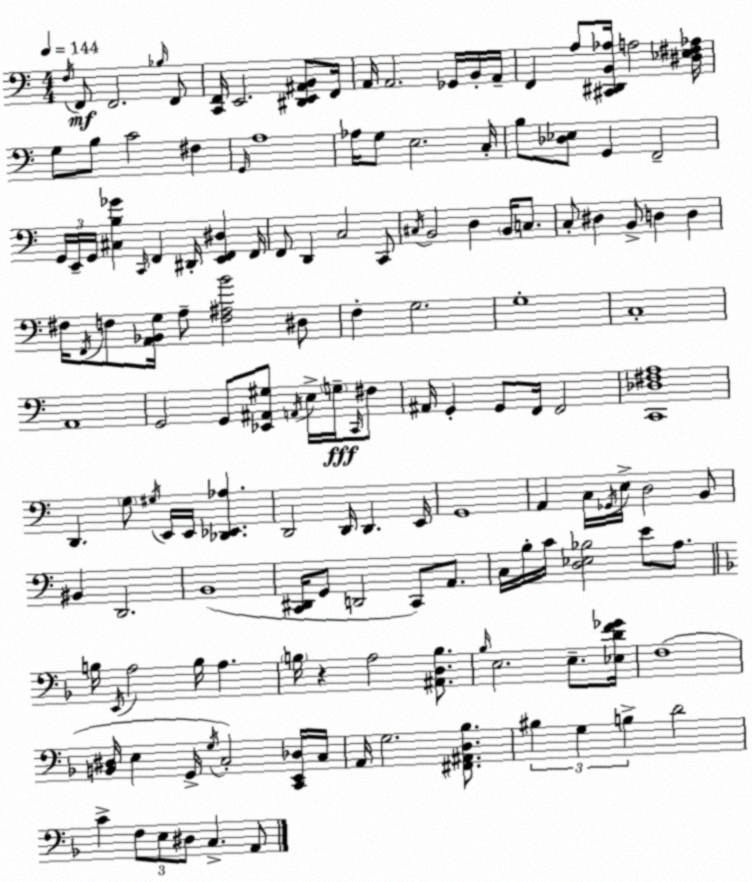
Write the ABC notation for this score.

X:1
T:
M:4/4
L:1/8
Q:1/4=144
K:C clef=bass
{/F,/2} !mf!F,, F,,6 {_B,/2} F,, | [C,,F,,]/2 E,,6 [^D,,E,,^A,,B,,] F,,/2 | A,,/2 A,,6 _G,,/2 .B,,/2 !tenuto!A,,/2 | F,,2 A, [^C,,^D,,B,,_A,]/2 =A,4 [^D,_E,^F,_A,]/2 |
G, B, C4 ^F,2 | {G,,/2} A,8 | _A,/2 G, E,6 .C,/2 | B, [_D,_E,] G,,2 !tenuto!F,,4 |
(3G,,/2 !tenuto!E,,/2 G,,/2 [^C,B,_G]2 {=C,,/2} F,,2 .^D,,/2 [E,,F,,^D,]2 F,,/2 | F,, D,,2 C,4 C,, | {/^C,/2} B,,4 D,2 B,,/2 =C,3/2 | .C, ^D,2 !accent!B,, =D,2 =D,2 |
^F,/2 {/=F,,/2} =F, [A,,_B,,G,]/2 !tenuto!A, [=F,^A,=B]4 ^D, | .F,2 G,6 | .G,8 | .C,8 |
A,,8 | G,,4 G,, [_E,,^A,,^G,] {/=A,,/2} !accent!=E,/2 !fff!!tenuto!=G,/2 {C,,/2} ^F, | ^A,,/2 .G,,2 G,, F,,/2 F,,4 | [C,,_D,^F,A,]8 |
D,,3 G, {/^G,/2} E,,/2 E,,/2 [_D,,_E,,_A,]3 | D,,4 D,,/2 D,,3 E,,/2 | G,,8 | A,,2 C,/2 {/_G,,/2} !accent!E,/2 D,4 B,, |
^B,,2 D,,6 | (B,,8 | [C,,^D,,]/2 G,, =D,,4 C,,) A,,3/2 | C,/2 .B,/2 C/2 [D,_E,_B,]4 =E A,3/2 ||
K:F clef=bass
=B,/2 {/E,,/2} A,4 =B,/2 A,3 | =B,/2 z2 A,4 [^A,,D,=B,]3/2 | {B,/2} E,6 !tenuto!E,3/2 [_E,DF_G]/2 | (F,8 |
[=B,,^D,]/2 E,2 !accent!G,,/2 {/G,/2} .C,4) [C,,E,,_D,]/2 C,/2 | A,,/2 G,6 [^F,,^A,,D,B,]3/2 | (3^B,2 G,2 !accent!=B,2 D4 | !accent!C2 (3F, E, ^D, !accent!C,3 A,, |]